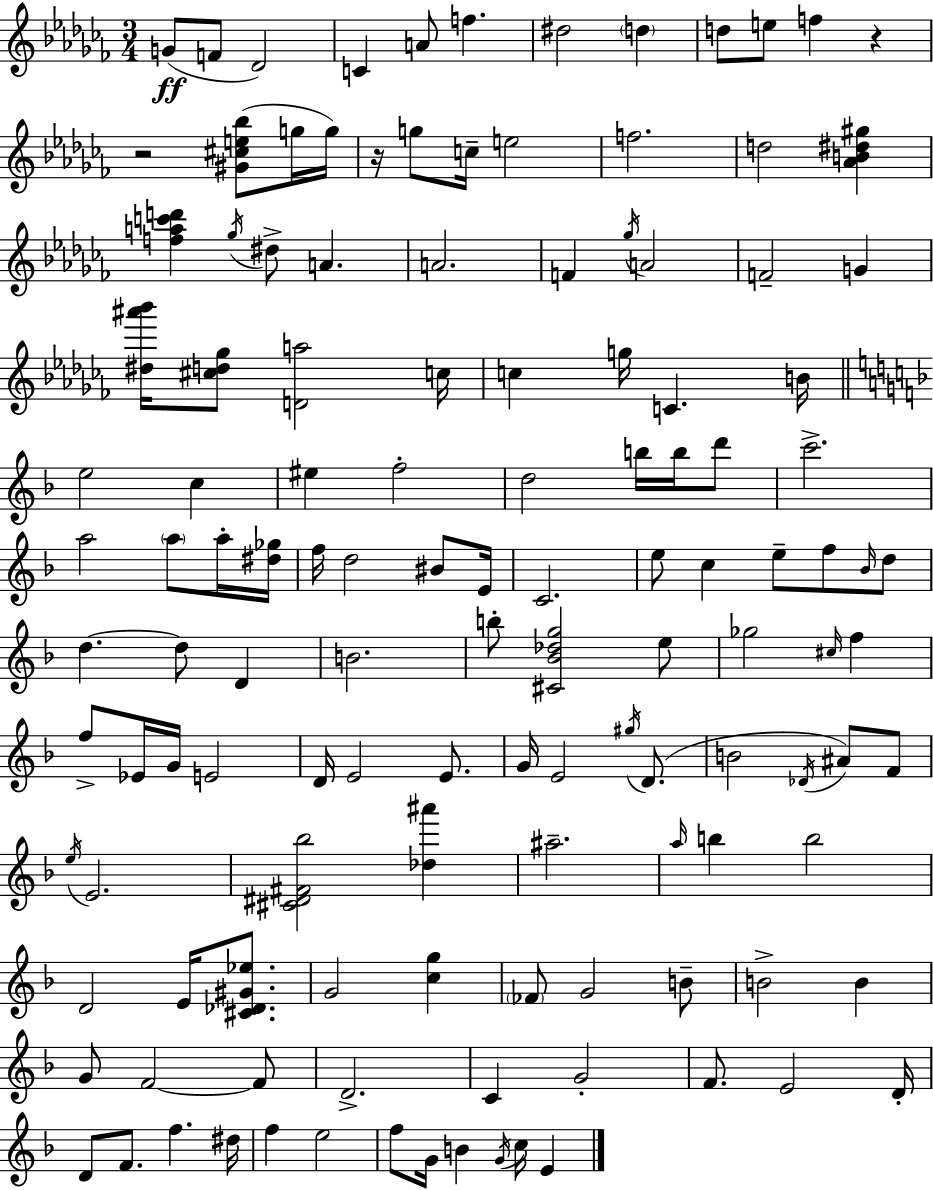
G4/e F4/e Db4/h C4/q A4/e F5/q. D#5/h D5/q D5/e E5/e F5/q R/q R/h [G#4,C#5,E5,Bb5]/e G5/s G5/s R/s G5/e C5/s E5/h F5/h. D5/h [Ab4,B4,D#5,G#5]/q [F5,A5,C6,D6]/q {Gb5/s} D#5/e A4/q. A4/h. F4/q {Gb5/s} A4/h F4/h G4/q [D#5,A#6,Bb6]/s [C#5,D5,Gb5]/e [D4,A5]/h C5/s C5/q G5/s C4/q. B4/s E5/h C5/q E#5/q F5/h D5/h B5/s B5/s D6/e C6/h. A5/h A5/e A5/s [D#5,Gb5]/s F5/s D5/h B#4/e E4/s C4/h. E5/e C5/q E5/e F5/e {Bb4/s} D5/e D5/q. D5/e D4/q B4/h. B5/e [C#4,Bb4,Db5,G5]/h E5/e Gb5/h {C#5/s} F5/q F5/e Eb4/s G4/s E4/h D4/s E4/h E4/e. G4/s E4/h {G#5/s} D4/e. B4/h {Db4/s} A#4/e F4/e {E5/s} E4/h. [C#4,D#4,F#4,Bb5]/h [Db5,A#6]/q A#5/h. {A5/s} B5/q B5/h D4/h E4/s [C#4,Db4,G#4,Eb5]/e. G4/h [C5,G5]/q Fb4/e G4/h B4/e B4/h B4/q G4/e F4/h F4/e D4/h. C4/q G4/h F4/e. E4/h D4/s D4/e F4/e. F5/q. D#5/s F5/q E5/h F5/e G4/s B4/q {G4/s} C5/s E4/q